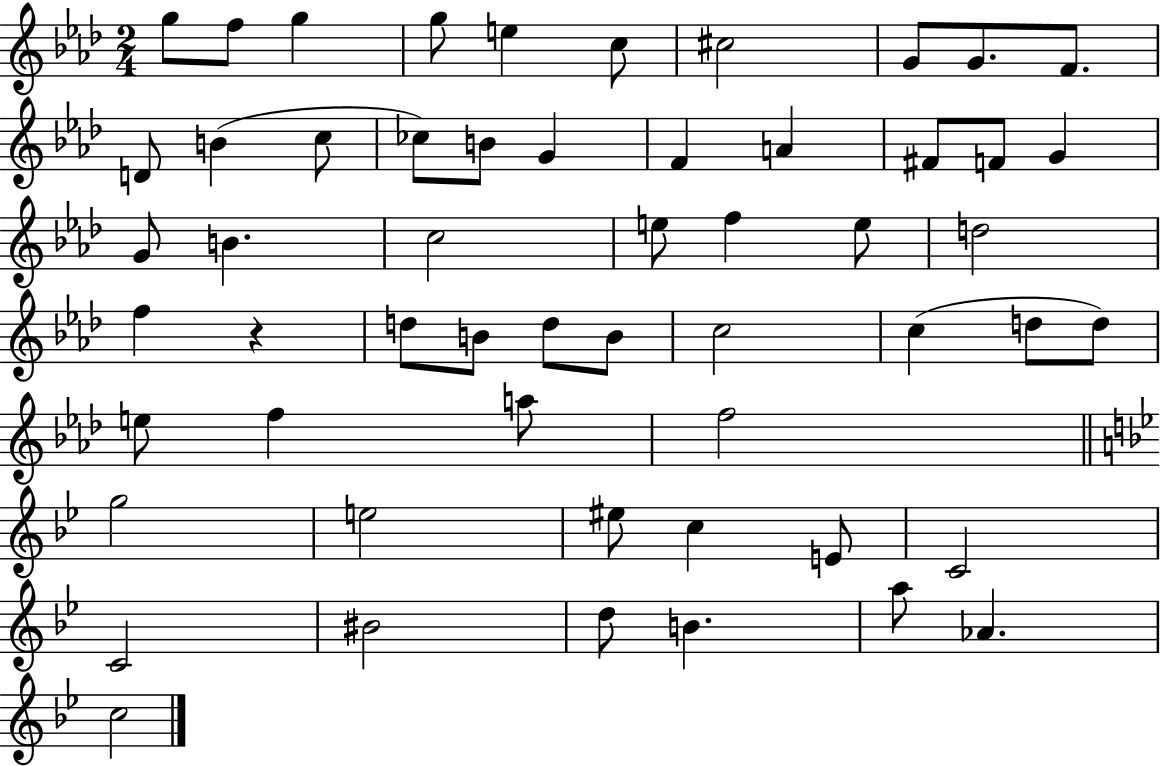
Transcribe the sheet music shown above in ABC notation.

X:1
T:
M:2/4
L:1/8
K:Ab
g f g2 | g =e2 c | ^c4 | G G3/2 F3/2 |
=D (=B2 c | _c) =B G2 | F2 =A2 | ^F =F G2 |
G =B3 | c4 | =e f2 =e | =d4 |
f2 z2 | =d =B =d =B | c4 | (c2 =d =d) |
=e f2 =a | f4 ||
K:Gm
g4 | =e4 | ^e c2 =E | C4 |
C4 | ^B4 | d =B3 | a _A3 |
c4 |]